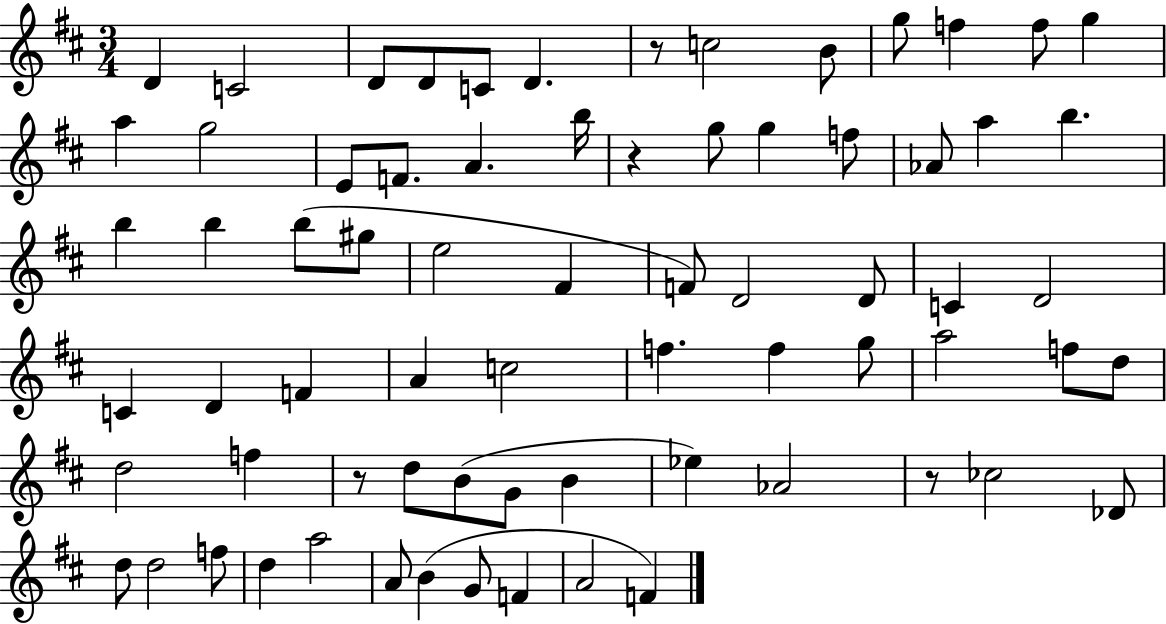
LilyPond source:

{
  \clef treble
  \numericTimeSignature
  \time 3/4
  \key d \major
  d'4 c'2 | d'8 d'8 c'8 d'4. | r8 c''2 b'8 | g''8 f''4 f''8 g''4 | \break a''4 g''2 | e'8 f'8. a'4. b''16 | r4 g''8 g''4 f''8 | aes'8 a''4 b''4. | \break b''4 b''4 b''8( gis''8 | e''2 fis'4 | f'8) d'2 d'8 | c'4 d'2 | \break c'4 d'4 f'4 | a'4 c''2 | f''4. f''4 g''8 | a''2 f''8 d''8 | \break d''2 f''4 | r8 d''8 b'8( g'8 b'4 | ees''4) aes'2 | r8 ces''2 des'8 | \break d''8 d''2 f''8 | d''4 a''2 | a'8 b'4( g'8 f'4 | a'2 f'4) | \break \bar "|."
}